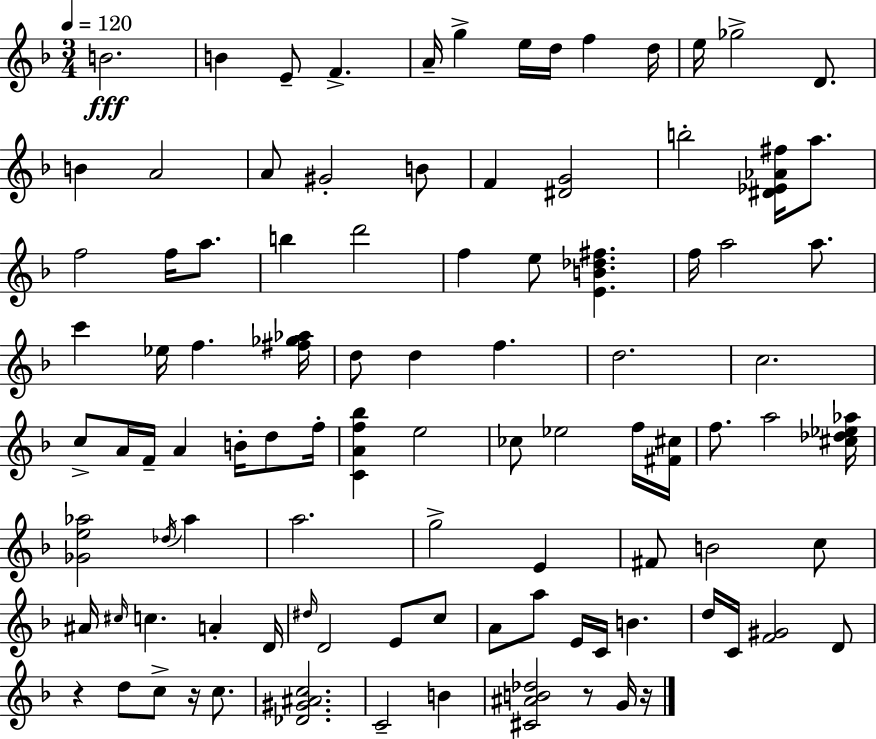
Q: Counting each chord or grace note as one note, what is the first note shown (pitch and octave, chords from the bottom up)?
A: B4